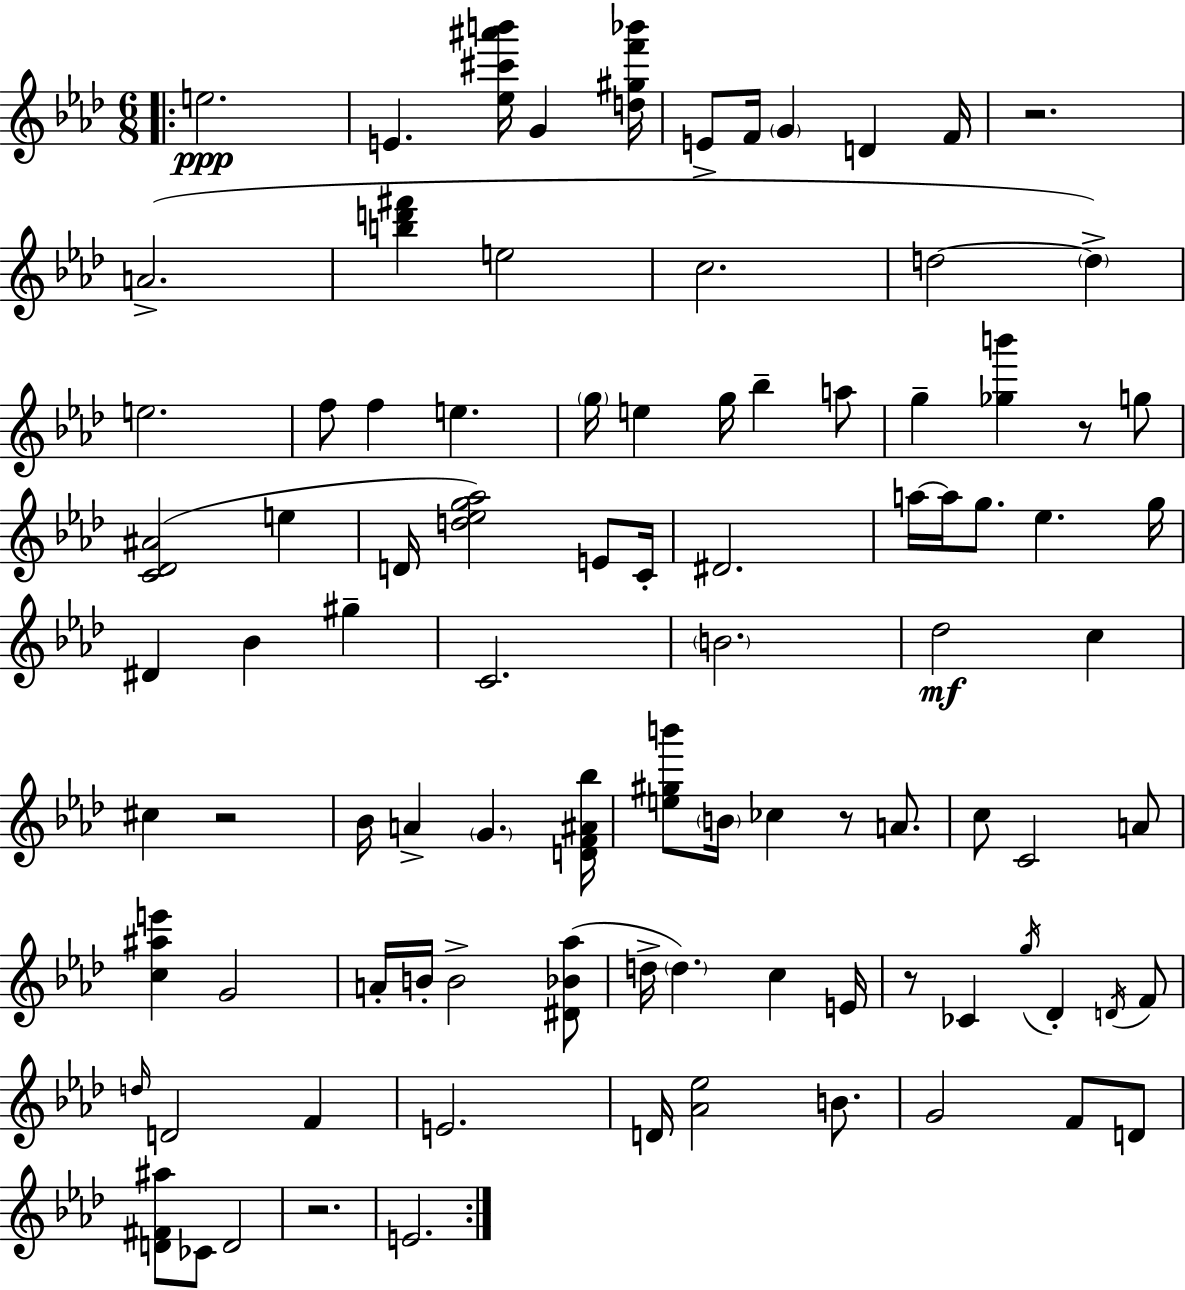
{
  \clef treble
  \numericTimeSignature
  \time 6/8
  \key aes \major
  \repeat volta 2 { \bar ".|:" e''2.\ppp | e'4. <ees'' cis''' ais''' b'''>16 g'4 <d'' gis'' f''' bes'''>16 | e'8-> f'16 \parenthesize g'4 d'4 f'16 | r2. | \break a'2.->( | <b'' d''' fis'''>4 e''2 | c''2. | d''2~ \parenthesize d''4->) | \break e''2. | f''8 f''4 e''4. | \parenthesize g''16 e''4 g''16 bes''4-- a''8 | g''4-- <ges'' b'''>4 r8 g''8 | \break <c' des' ais'>2( e''4 | d'16 <d'' ees'' g'' aes''>2) e'8 c'16-. | dis'2. | a''16~ a''16 g''8. ees''4. g''16 | \break dis'4 bes'4 gis''4-- | c'2. | \parenthesize b'2. | des''2\mf c''4 | \break cis''4 r2 | bes'16 a'4-> \parenthesize g'4. <d' f' ais' bes''>16 | <e'' gis'' b'''>8 \parenthesize b'16 ces''4 r8 a'8. | c''8 c'2 a'8 | \break <c'' ais'' e'''>4 g'2 | a'16-. b'16-. b'2-> <dis' bes' aes''>8( | d''16-> \parenthesize d''4.) c''4 e'16 | r8 ces'4 \acciaccatura { g''16 } des'4-. \acciaccatura { d'16 } f'8 | \break \grace { d''16 } d'2 f'4 | e'2. | d'16 <aes' ees''>2 b'8. | g'2 f'8 d'8 | \break <d' fis' ais''>8 ces'8 d'2 | r2. | e'2. | }
}